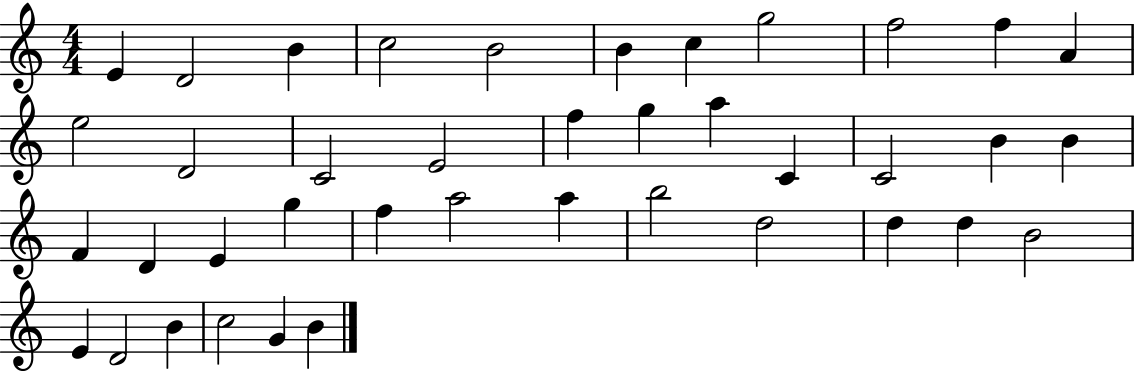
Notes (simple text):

E4/q D4/h B4/q C5/h B4/h B4/q C5/q G5/h F5/h F5/q A4/q E5/h D4/h C4/h E4/h F5/q G5/q A5/q C4/q C4/h B4/q B4/q F4/q D4/q E4/q G5/q F5/q A5/h A5/q B5/h D5/h D5/q D5/q B4/h E4/q D4/h B4/q C5/h G4/q B4/q